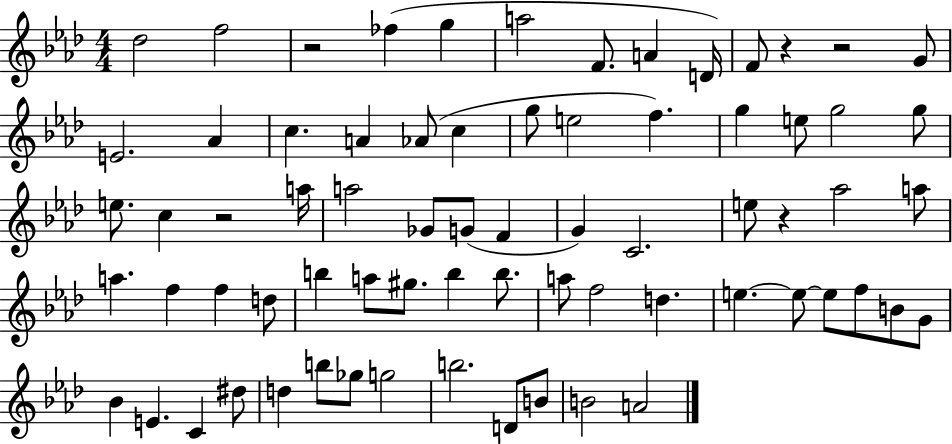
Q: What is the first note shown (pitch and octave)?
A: Db5